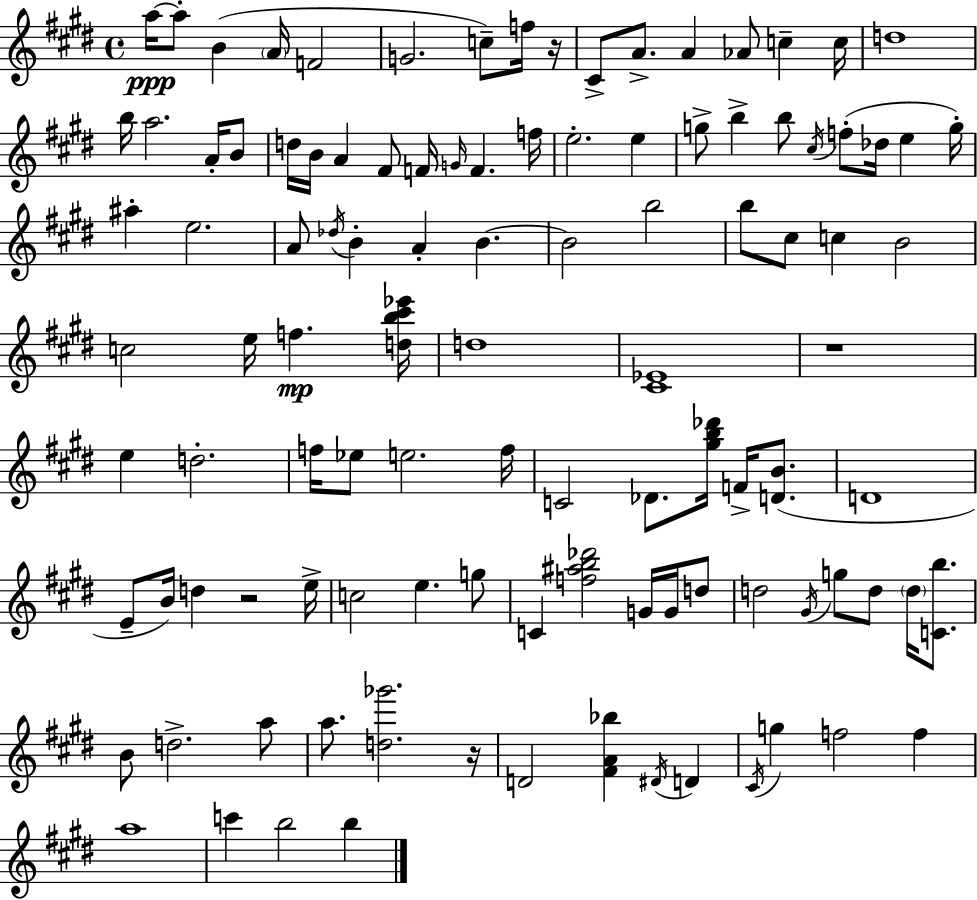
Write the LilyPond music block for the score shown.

{
  \clef treble
  \time 4/4
  \defaultTimeSignature
  \key e \major
  a''16~\ppp a''8-. b'4( \parenthesize a'16 f'2 | g'2. c''8--) f''16 r16 | cis'8-> a'8.-> a'4 aes'8 c''4-- c''16 | d''1 | \break b''16 a''2. a'16-. b'8 | d''16 b'16 a'4 fis'8 f'16 \grace { g'16 } f'4. f''16 | e''2.-. e''4 | g''8-> b''4-> b''8 \acciaccatura { cis''16 } f''8-.( des''16 e''4 g''16-.) | \break ais''4-. e''2. | a'8 \acciaccatura { des''16 } b'4-. a'4-. b'4.~ | b'2 b''2 | b''8 cis''8 c''4 b'2 | \break c''2 e''16 f''4.\mp <d'' b'' cis''' ees'''>16 | d''1 | <cis' ees'>1 | r1 | \break e''4 d''2.-. | f''16 ees''8 e''2. f''16 | c'2 des'8. <gis'' b'' des'''>16 f'16-> <d' b'>8.( | d'1 | \break e'8-- b'16) d''4 r2 e''16-> | c''2 e''4. g''8 | c'4 <f'' ais'' b'' des'''>2 g'16 g'16 d''8 | d''2 \acciaccatura { gis'16 } g''8 d''8 \parenthesize d''16 <c' b''>8. | \break b'8 d''2.-> a''8 | a''8. <d'' ges'''>2. r16 | d'2 <fis' a' bes''>4 \acciaccatura { dis'16 } d'4 | \acciaccatura { cis'16 } g''4 f''2 f''4 | \break a''1 | c'''4 b''2 b''4 | \bar "|."
}